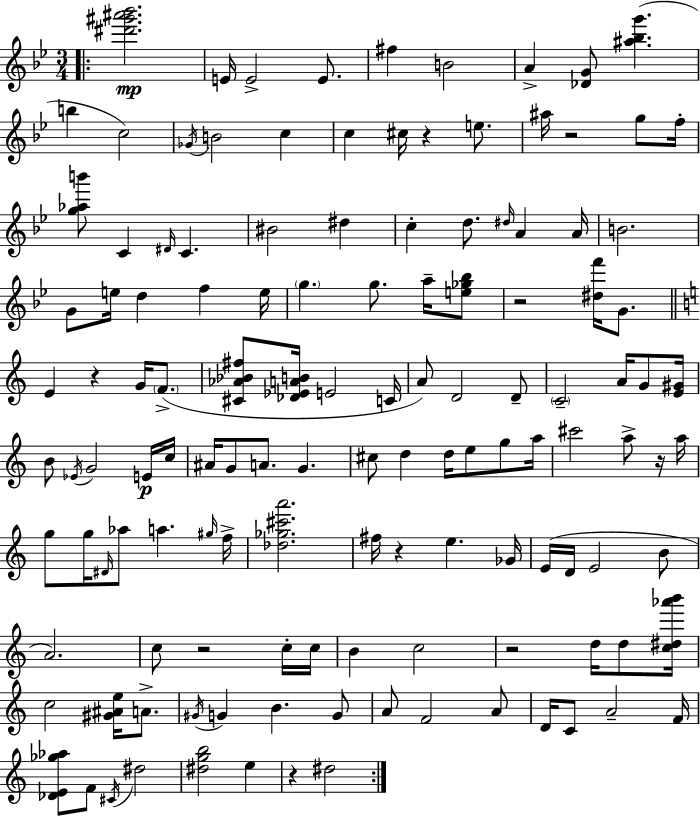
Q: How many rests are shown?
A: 9